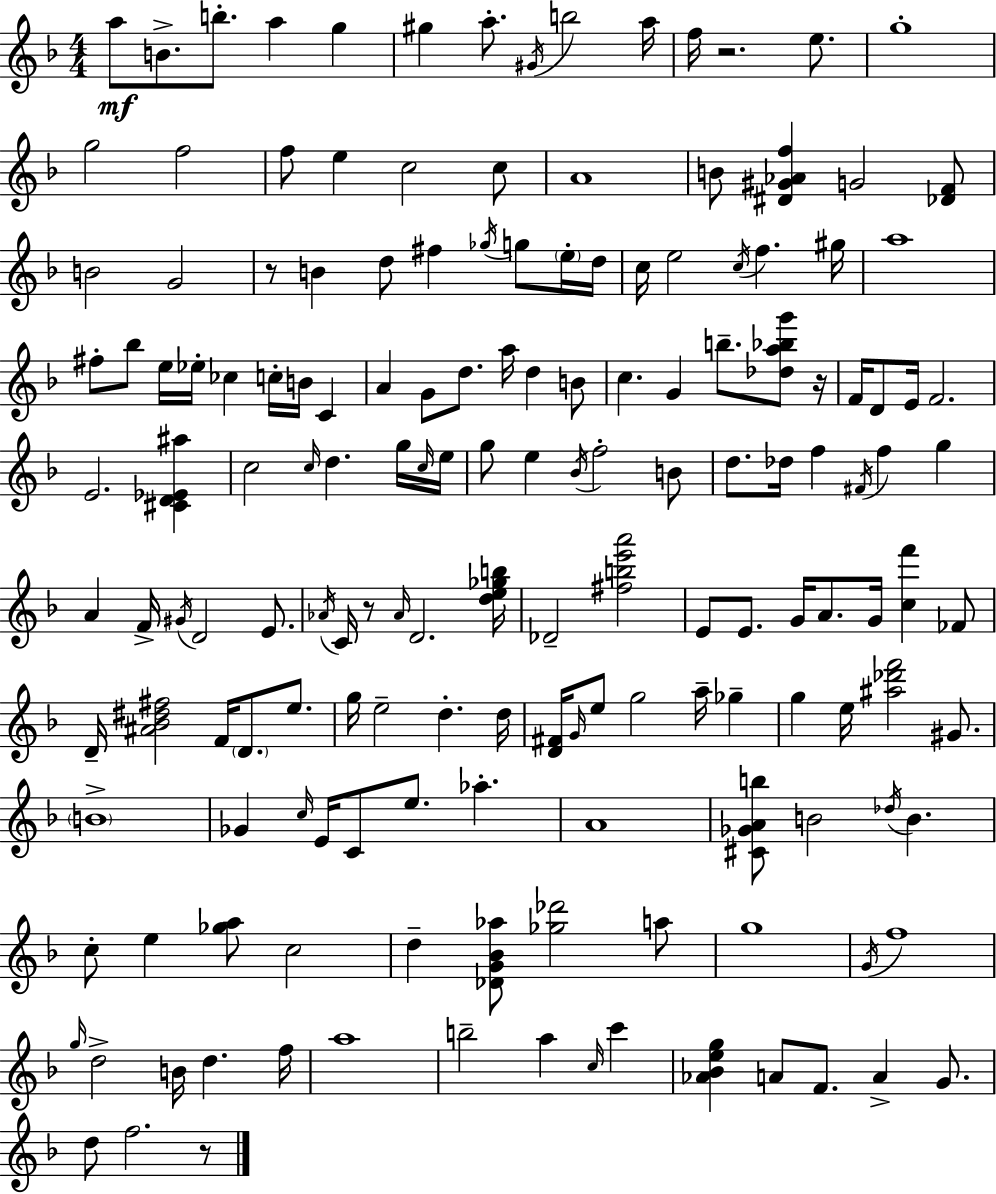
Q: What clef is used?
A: treble